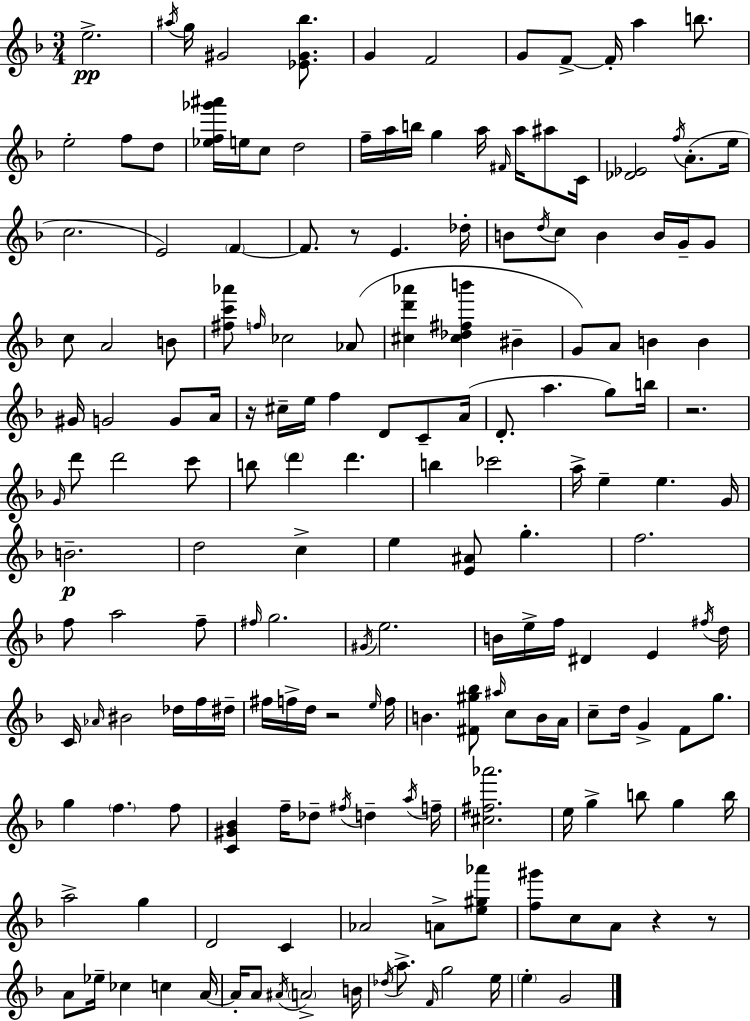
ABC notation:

X:1
T:
M:3/4
L:1/8
K:F
!pp!!accent!e6 | {/^a/2} g/2 ^G4 [_E^Gb]3/2 | G2 F4 | G !accent!F- .F/2 a2 =b3/2 |
.e4 f d | [_ef_g'^a']/2 =e/2 c d4 | !tenuto!f/2 a/2 =b/2 g2 a/2 {^F/2} a/2 ^a C/2 | [_D_E]4 {/f/2} (.A3/2 =e/2 |
c6 | E4) F2- | F3/2 z E3 ._d/2 | =B {/d/2} c =B2 =B/2 !tenuto!G/2 G |
c A4 =B | [^fc'_a'] {=f/2} _c4 (_A | [^cd'_a']2 [^c_d^f=b']2 !tenuto!^B2 | G) A =B2 =B2 |
^G/2 =G4 =G A/2 | z/2 !tenuto!^c/2 e/2 f2 D !tenuto!=C (A/2 | .D3/2 a3 g) =b/2 | z6 |
{G/2} d' d'4 c' | =b d'2 d'3 | =b2 _c'4 | !accent!a/2 !tenuto!e2 e3 G/2 |
!p!!tenuto!=B6 | d4 !accent!c2 | e2 [E^A] .g3 | f6 |
f a4 !tenuto!f | {^f/2} g6 | {/^G/2} e6 | =B/2 !accent!e/2 f/2 ^D2 E2 {/^f/2} =d/2 |
C/2 {_A/2} ^B4 _d/2 f/2 !tenuto!^d/2 | ^f/2 !accent!=f/2 d/2 z4 {e/2} =f/2 | =B3 [^F^g_b] {^a/2} c =B/2 =A/2 | !tenuto!c d/2 !accent!G2 F g3/2 |
g2 f3 f | [C^GB]2 !tenuto!f/2 !tenuto!_d {/^f/2} !tenuto!=d2 {/a/2} !tenuto!=f/2 | [^c^f_a']6 | e/2 !accent!g2 =b g2 =b/2 |
!accent!a4 g2 | D4 C2 | _A4 !accent!=A [e^g_a'] | [f^g'] c A z2 z |
A !tenuto!_e/2 _c2 =c2 A/2- | .A/2 A {/^A/2} !accent!=A4 =B/2 | {/_d/2} !accent!a3/2 {F/2} g4 e/2 | .e2 G4 |]